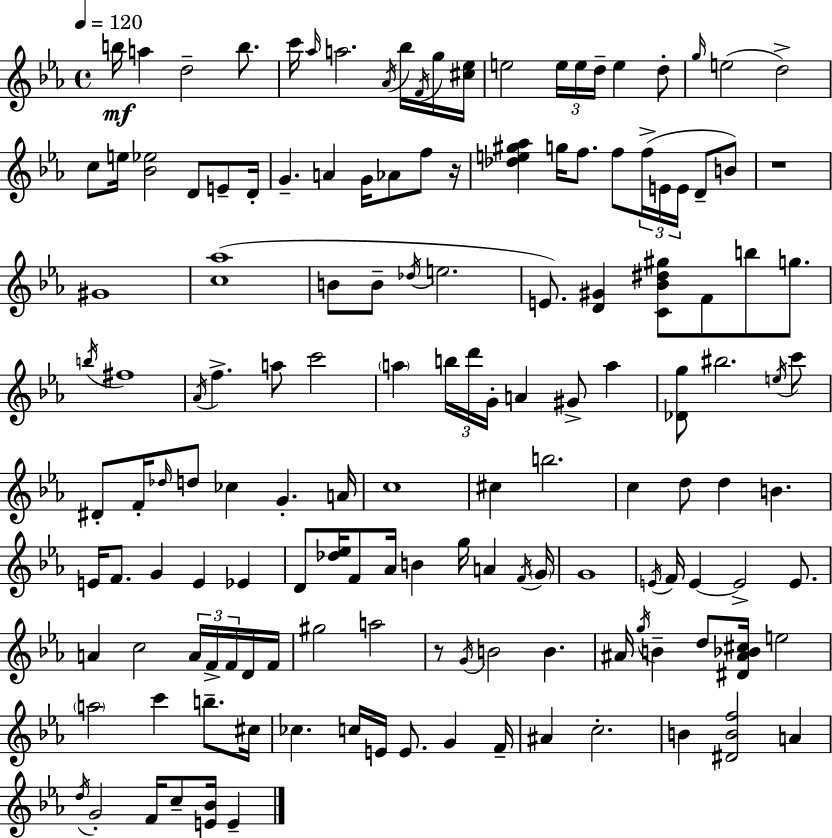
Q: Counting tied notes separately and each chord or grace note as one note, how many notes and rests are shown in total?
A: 146